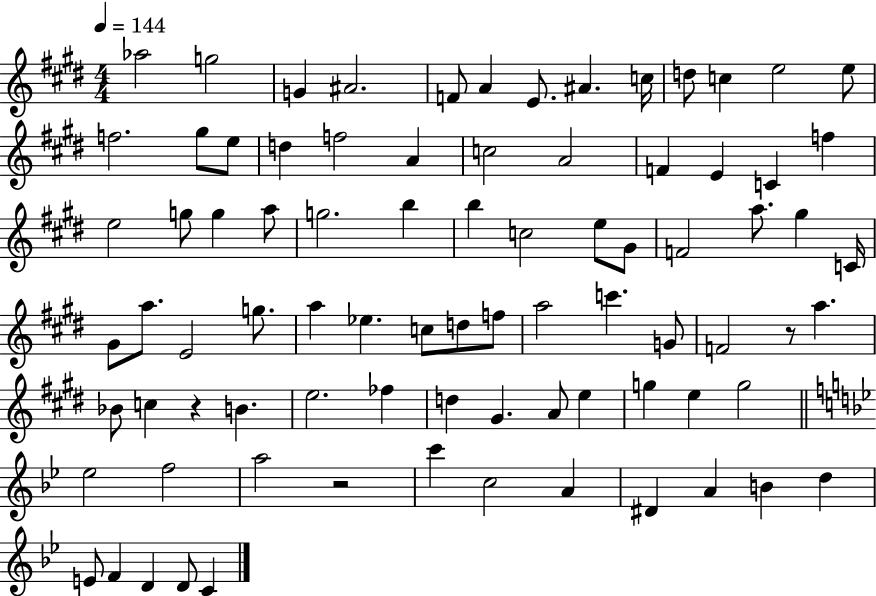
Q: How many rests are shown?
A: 3